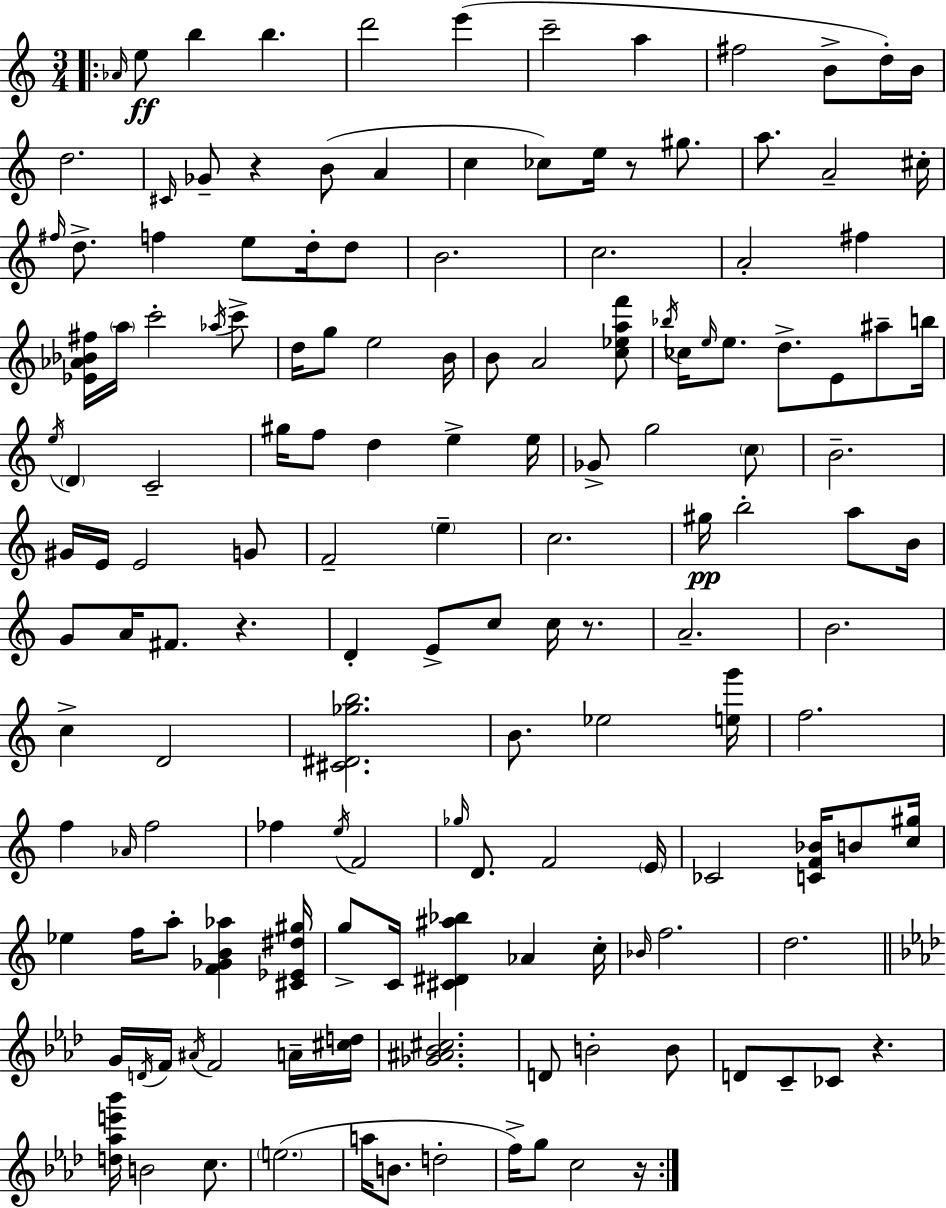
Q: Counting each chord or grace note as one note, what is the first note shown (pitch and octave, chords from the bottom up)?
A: Ab4